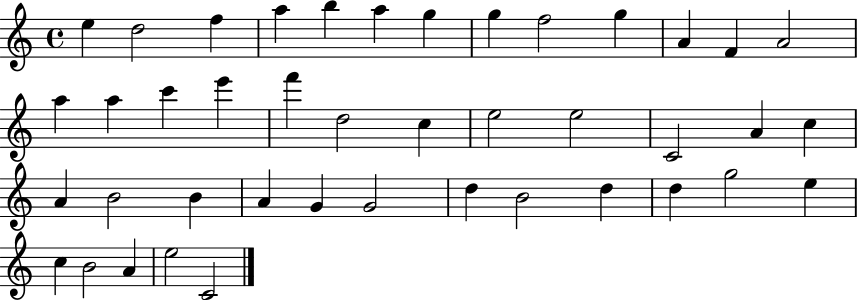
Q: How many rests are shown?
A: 0